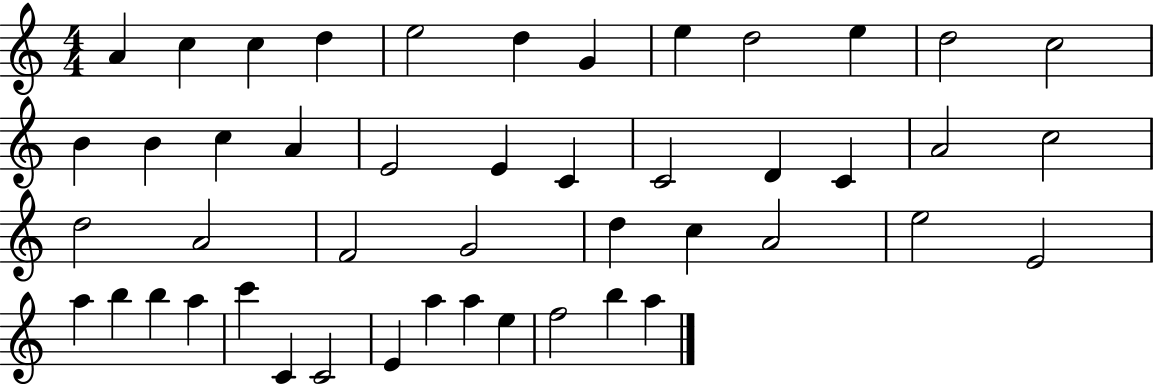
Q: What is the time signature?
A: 4/4